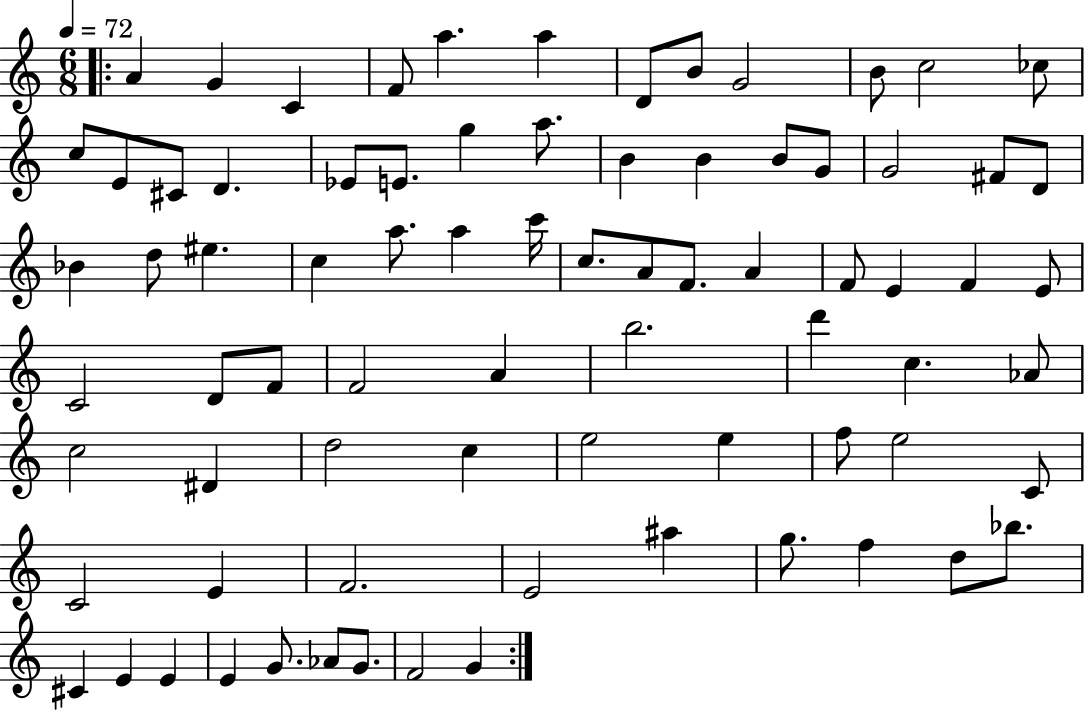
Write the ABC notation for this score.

X:1
T:
M:6/8
L:1/8
Q:1/4=72
K:C
|: A2 G2 C2 | F a3 a2 | D B G4 | B c4 _c |
c E ^C D3 | _E =E3/2 g2 a3/2 | B2 B2 B G | G4 ^F D |
_B2 d ^e3 | c2 a3/2 a2 c'/2 | c3/2 A F3/2 A2 | F E2 F2 E |
C4 D F | F4 A2 | b6 | d'2 c3 _A |
c4 ^D2 | d4 c2 | e4 e2 | f e4 C |
C4 E2 | F6 | E4 ^a2 | g3/2 f2 d _b3/2 |
^C2 E2 E2 | E2 G3/2 _A G3/2 | F4 G2 :|